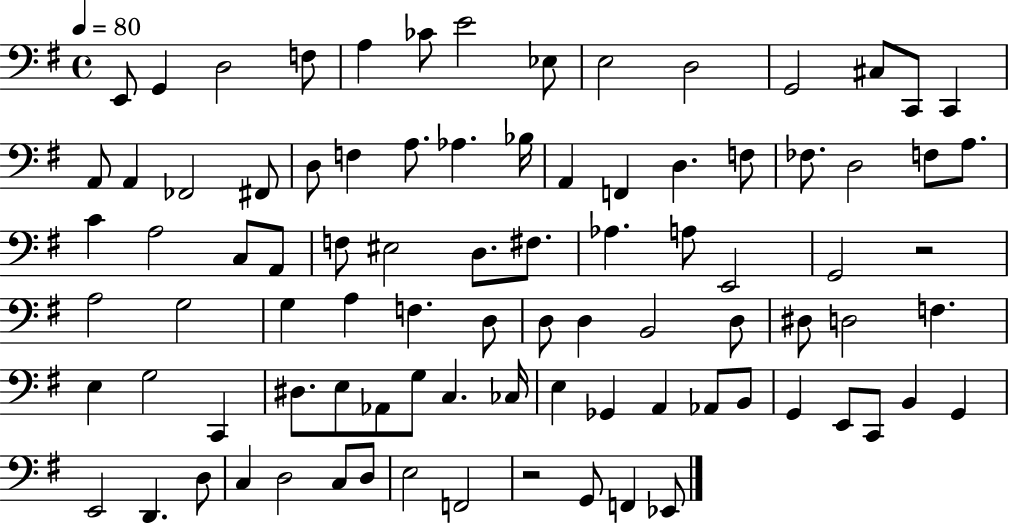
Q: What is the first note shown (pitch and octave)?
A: E2